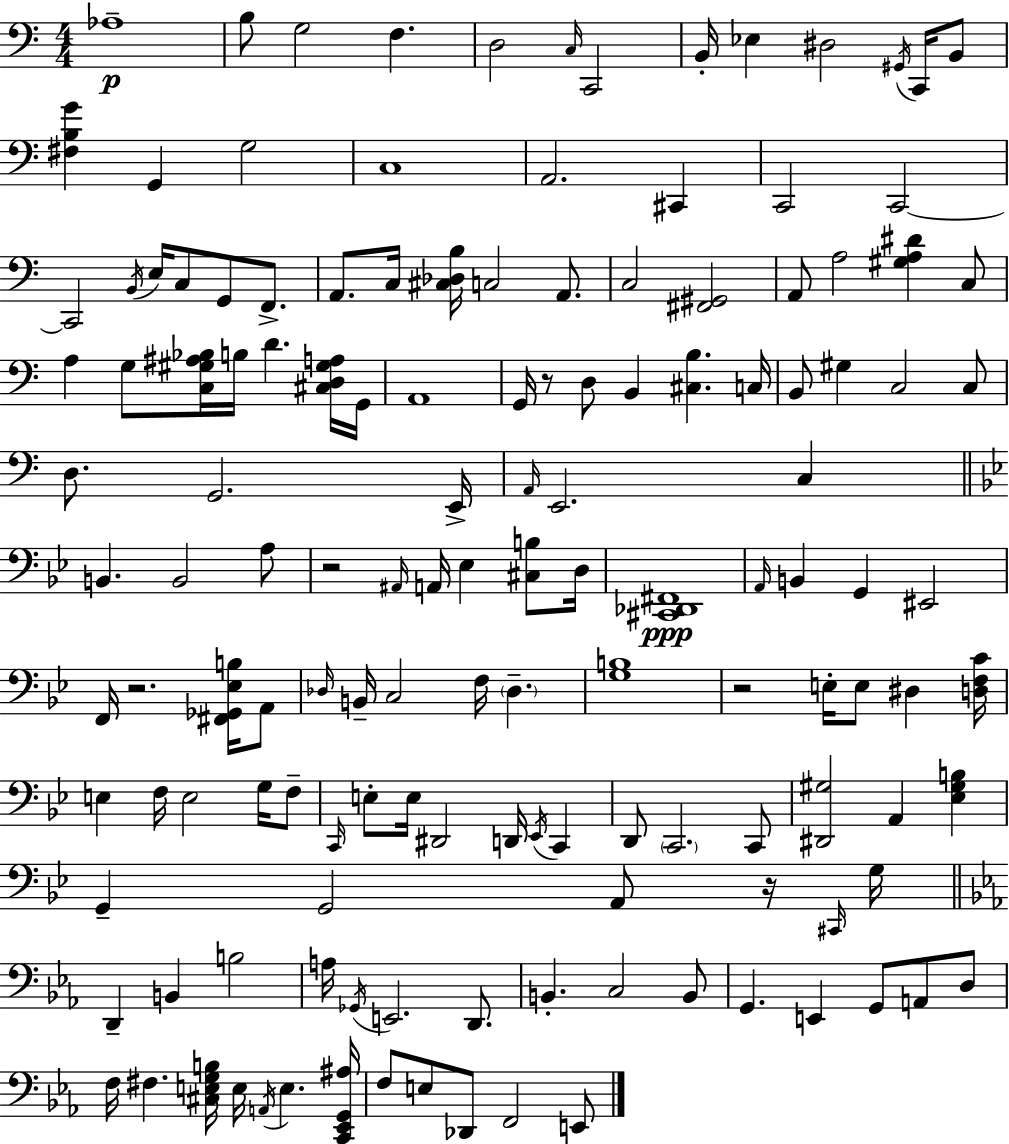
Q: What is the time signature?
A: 4/4